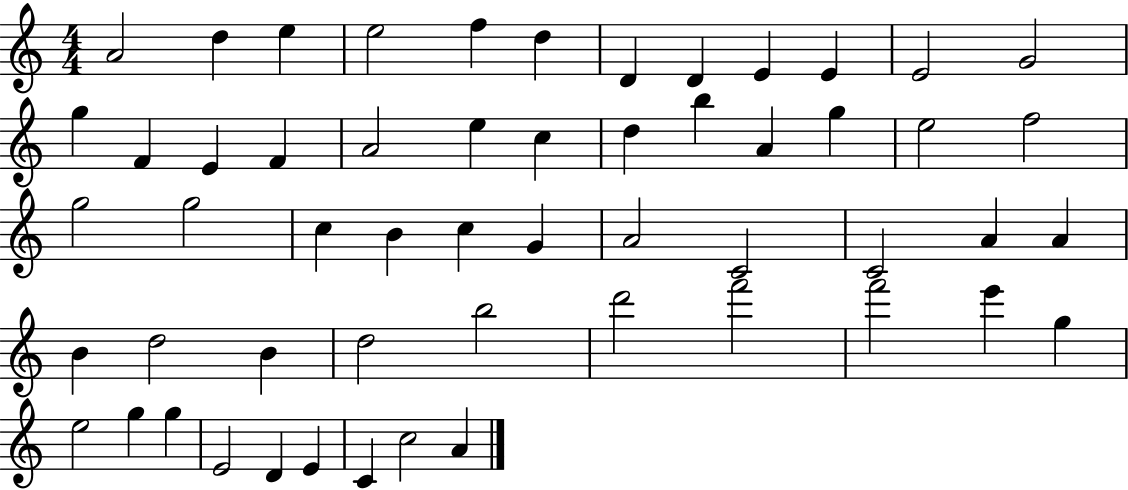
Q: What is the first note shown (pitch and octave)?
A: A4